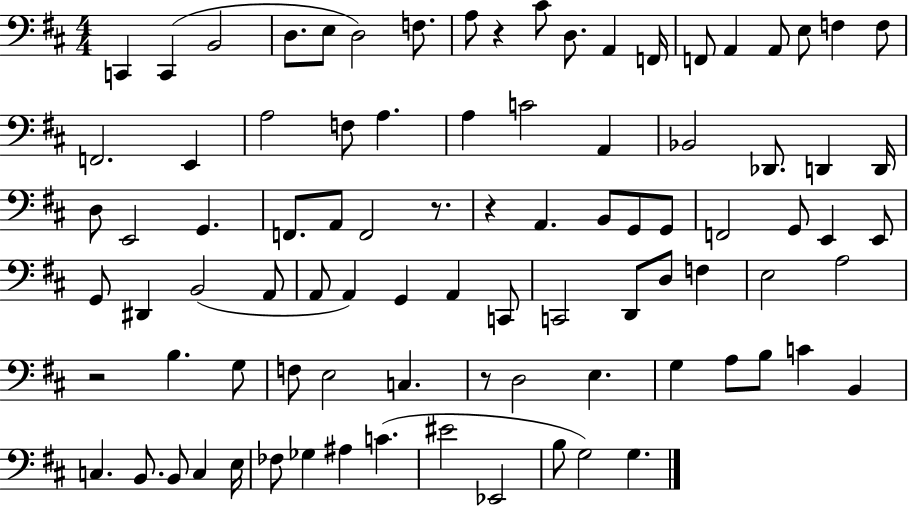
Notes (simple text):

C2/q C2/q B2/h D3/e. E3/e D3/h F3/e. A3/e R/q C#4/e D3/e. A2/q F2/s F2/e A2/q A2/e E3/e F3/q F3/e F2/h. E2/q A3/h F3/e A3/q. A3/q C4/h A2/q Bb2/h Db2/e. D2/q D2/s D3/e E2/h G2/q. F2/e. A2/e F2/h R/e. R/q A2/q. B2/e G2/e G2/e F2/h G2/e E2/q E2/e G2/e D#2/q B2/h A2/e A2/e A2/q G2/q A2/q C2/e C2/h D2/e D3/e F3/q E3/h A3/h R/h B3/q. G3/e F3/e E3/h C3/q. R/e D3/h E3/q. G3/q A3/e B3/e C4/q B2/q C3/q. B2/e. B2/e C3/q E3/s Fb3/e Gb3/q A#3/q C4/q. E#4/h Eb2/h B3/e G3/h G3/q.